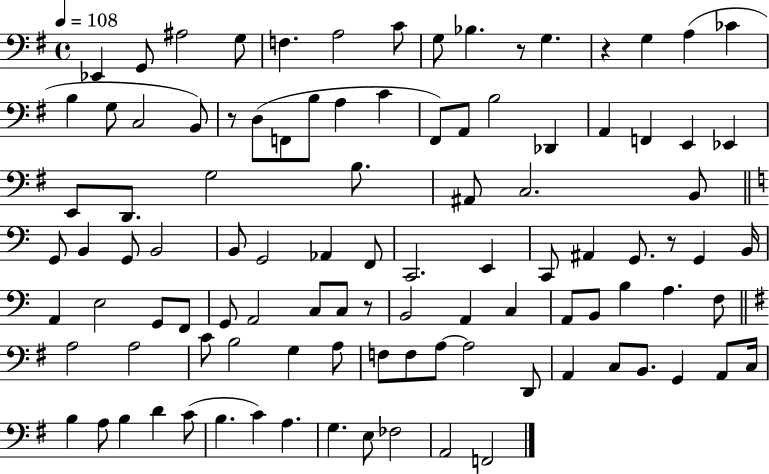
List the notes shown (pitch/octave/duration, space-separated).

Eb2/q G2/e A#3/h G3/e F3/q. A3/h C4/e G3/e Bb3/q. R/e G3/q. R/q G3/q A3/q Cb4/q B3/q G3/e C3/h B2/e R/e D3/e F2/e B3/e A3/q C4/q F#2/e A2/e B3/h Db2/q A2/q F2/q E2/q Eb2/q E2/e D2/e. G3/h B3/e. A#2/e C3/h. B2/e G2/e B2/q G2/e B2/h B2/e G2/h Ab2/q F2/e C2/h. E2/q C2/e A#2/q G2/e. R/e G2/q B2/s A2/q E3/h G2/e F2/e G2/e A2/h C3/e C3/e R/e B2/h A2/q C3/q A2/e B2/e B3/q A3/q. F3/e A3/h A3/h C4/e B3/h G3/q A3/e F3/e F3/e A3/e A3/h D2/e A2/q C3/e B2/e. G2/q A2/e C3/s B3/q A3/e B3/q D4/q C4/e B3/q. C4/q A3/q. G3/q. E3/e Fb3/h A2/h F2/h